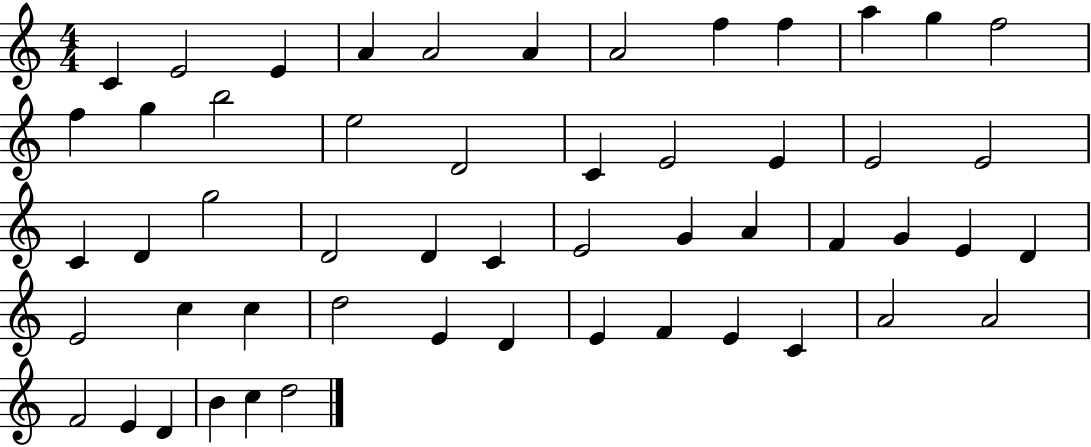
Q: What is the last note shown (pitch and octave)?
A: D5